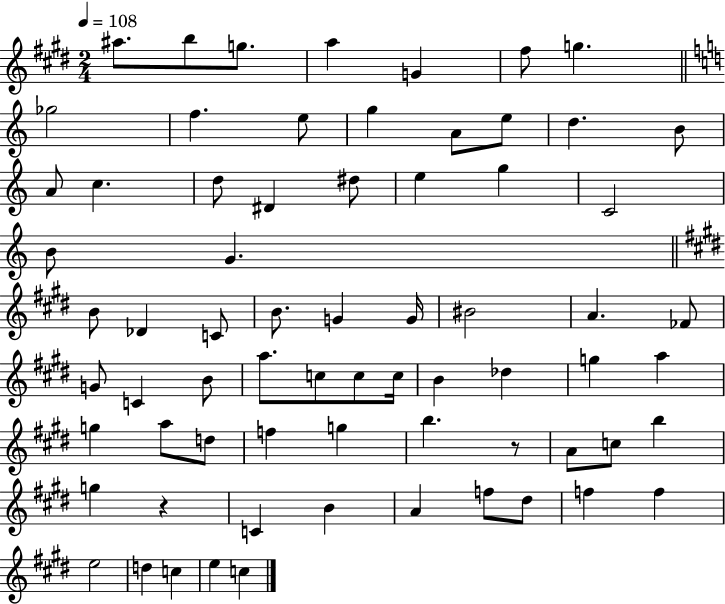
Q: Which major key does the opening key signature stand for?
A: E major